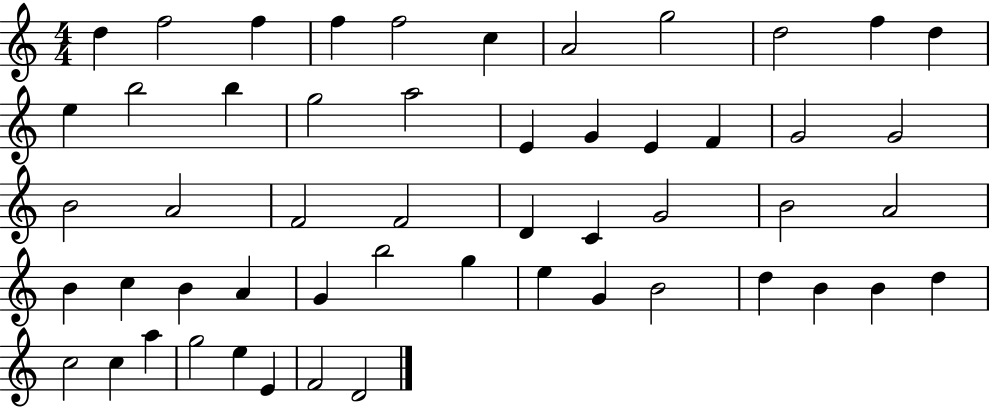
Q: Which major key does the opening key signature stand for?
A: C major